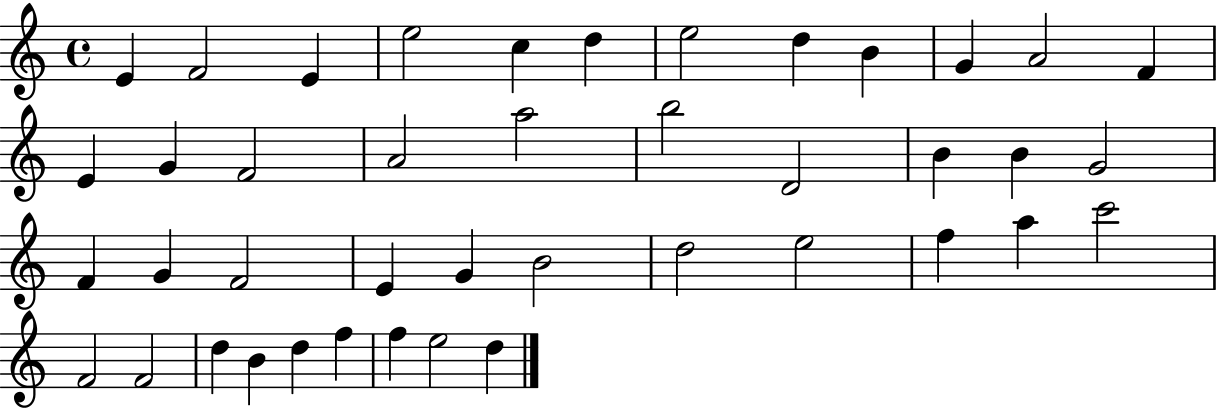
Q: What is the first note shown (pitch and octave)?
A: E4